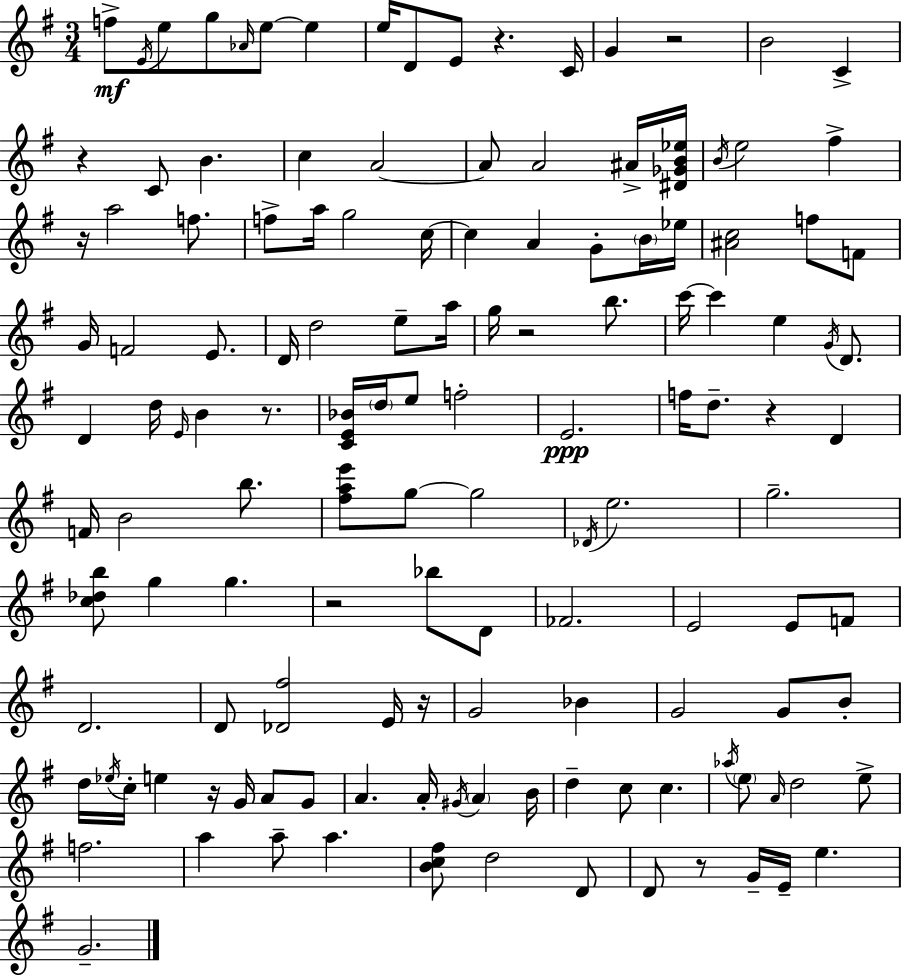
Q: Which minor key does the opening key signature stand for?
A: E minor